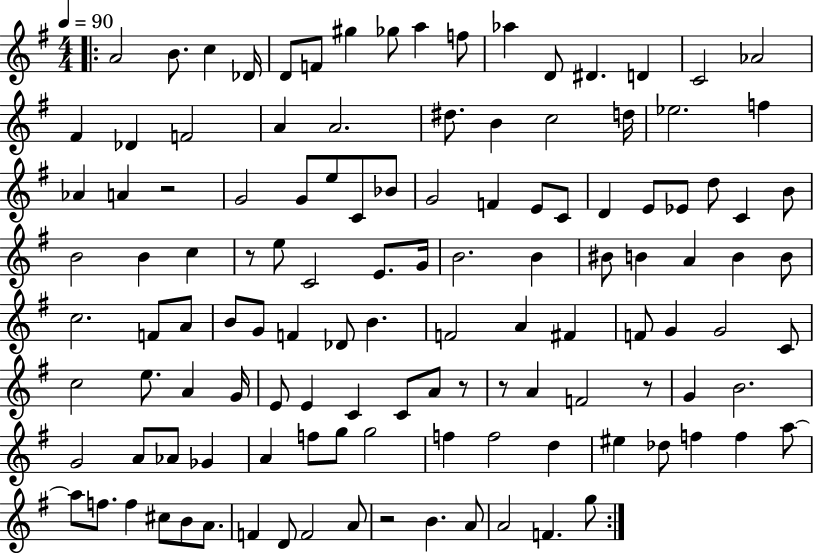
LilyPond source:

{
  \clef treble
  \numericTimeSignature
  \time 4/4
  \key g \major
  \tempo 4 = 90
  \repeat volta 2 { \bar ".|:" a'2 b'8. c''4 des'16 | d'8 f'8 gis''4 ges''8 a''4 f''8 | aes''4 d'8 dis'4. d'4 | c'2 aes'2 | \break fis'4 des'4 f'2 | a'4 a'2. | dis''8. b'4 c''2 d''16 | ees''2. f''4 | \break aes'4 a'4 r2 | g'2 g'8 e''8 c'8 bes'8 | g'2 f'4 e'8 c'8 | d'4 e'8 ees'8 d''8 c'4 b'8 | \break b'2 b'4 c''4 | r8 e''8 c'2 e'8. g'16 | b'2. b'4 | bis'8 b'4 a'4 b'4 b'8 | \break c''2. f'8 a'8 | b'8 g'8 f'4 des'8 b'4. | f'2 a'4 fis'4 | f'8 g'4 g'2 c'8 | \break c''2 e''8. a'4 g'16 | e'8 e'4 c'4 c'8 a'8 r8 | r8 a'4 f'2 r8 | g'4 b'2. | \break g'2 a'8 aes'8 ges'4 | a'4 f''8 g''8 g''2 | f''4 f''2 d''4 | eis''4 des''8 f''4 f''4 a''8~ | \break a''8 f''8. f''4 cis''8 b'8 a'8. | f'4 d'8 f'2 a'8 | r2 b'4. a'8 | a'2 f'4. g''8 | \break }
}